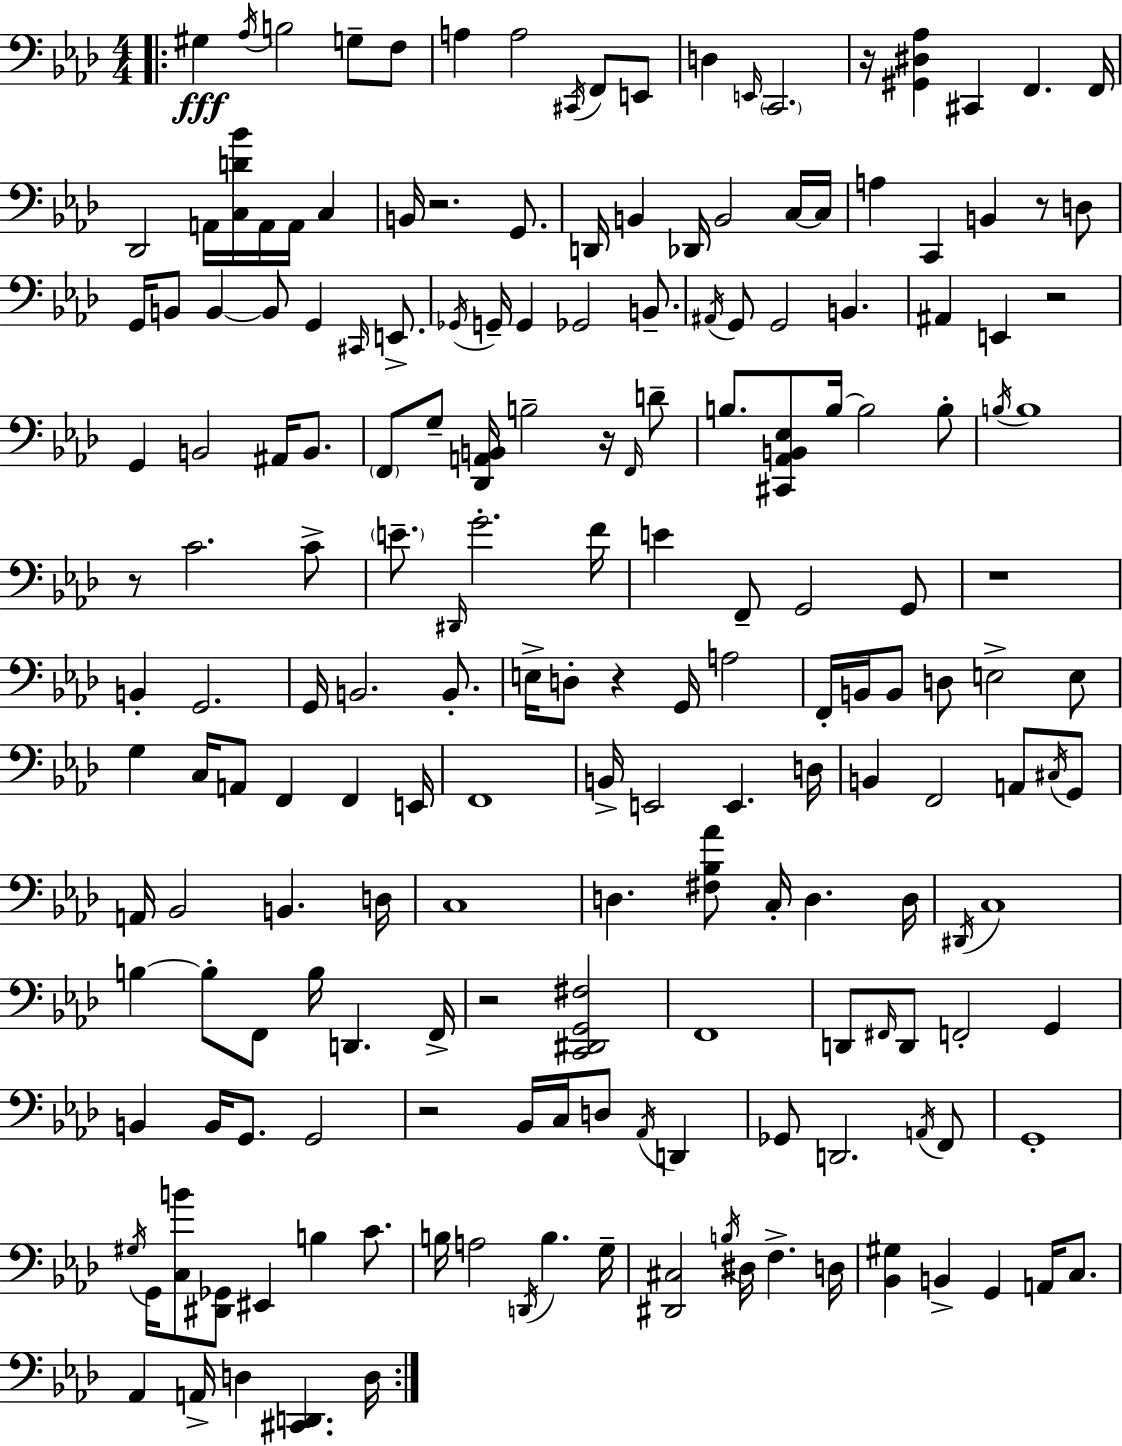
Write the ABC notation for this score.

X:1
T:
M:4/4
L:1/8
K:Ab clef=bass
|: !fff!^G,2 {/A,/2} =B,4 !tenuto!=G, F, | =A,2 =A,4 {/^C,,/2} F,, =E,, | =D,2 {=E,,/2} C,,6 | z/2 [^G,,^D,A,]2 ^C,,2 F,,3 F,,/2 |
D,,4 =A,,/2 [C,=DB]/2 =A,,/2 =A,,/2 C,2 | =B,,/2 z6 G,,3/2 | =D,,/2 =B,,2 _D,,/2 =B,,4 C,/2- C,/2 | =A,2 C,,2 =B,,2 z =D, |
G,,/2 =B,, =B,,2- =B,, G,,2 {^C,,/2} !accent!=E,,3/2 | {/_G,,/2} !tenuto!=G,,/2 =G,,2 _G,,4 !tenuto!=B,,3/2 | {/^A,,/2} G,, G,,4 =B,,3 | ^A,,2 =E,,2 z4 |
G,,2 =B,,4 ^A,,/2 =B,,3/2 | F,, !tenuto!G, [D,,=A,,=B,,]/2 !tenuto!=B,4 z/2 {F,,/2} !tenuto!=D | =B,3/2 [^C,,A,,=B,,E,] =B,/2- =B,4 .=B, | {/=B,/2} =B,8 |
z C6 !accent!C | !tenuto!=E3/2 {^D,,/2} .G6 F/2 | =E2 !tenuto!F,, G,,4 G,, | z8 |
.=B,,2 G,,6 | G,,/2 =B,,6 .=B,,3/2 | !accent!=E,/2 .=D, z2 G,,/2 =A,4 | .F,,/2 =B,,/2 =B,, =D, !accent!=E,4 =E, |
G,2 C,/2 =A,, F,,2 F,,2 =E,,/2 | F,,8 | !accent!=B,,/2 =E,,4 =E,,3 =D,/2 | =B,,2 F,,4 =A,, {/^C,/2} G,, |
=A,,/2 B,,4 =B,,3 =D,/2 | C,8 | =D,3 [^F,B,A] .C,/2 =D,3 =D,/2 | {/^D,,/2} C,8 |
=B,2- .=B, F,, =B,/2 =D,,3 !accent!F,,/2 | z4 [C,,^D,,G,,^F,]4 | F,,8 | =D,, {^F,,/2} =D,, .=F,,4 G,,2 |
=B,,2 =B,,/2 G,,3/2 G,,4 | z4 B,,/2 C,/2 =D, {/A,,/2} =D,,2 | _G,, =D,,6 {/=A,,/2} F,, | .G,,8 |
{/^G,/2} =G,,/2 [C,=B] [^D,,_G,,] ^E,,2 =B,2 C3/2 | =B,/2 =A,4 {/=D,,/2} =B,3 !tenuto!G,/2 | [^D,,^C,]4 {/=B,/2} ^D,/2 !accent!F,3 =D,/2 | [B,,^G,]2 !accent!=B,,2 =G,,2 =A,,/2 C,3/2 |
A,,2 !accent!=A,,/2 =D,2 [^C,,=D,,]3 =D,/2 :|